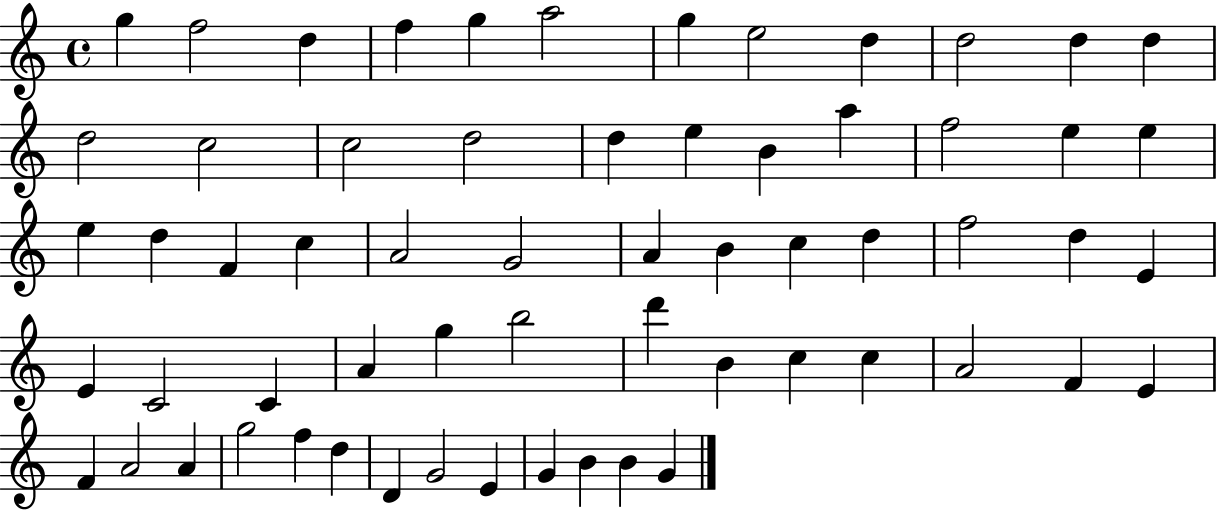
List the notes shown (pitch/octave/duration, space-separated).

G5/q F5/h D5/q F5/q G5/q A5/h G5/q E5/h D5/q D5/h D5/q D5/q D5/h C5/h C5/h D5/h D5/q E5/q B4/q A5/q F5/h E5/q E5/q E5/q D5/q F4/q C5/q A4/h G4/h A4/q B4/q C5/q D5/q F5/h D5/q E4/q E4/q C4/h C4/q A4/q G5/q B5/h D6/q B4/q C5/q C5/q A4/h F4/q E4/q F4/q A4/h A4/q G5/h F5/q D5/q D4/q G4/h E4/q G4/q B4/q B4/q G4/q